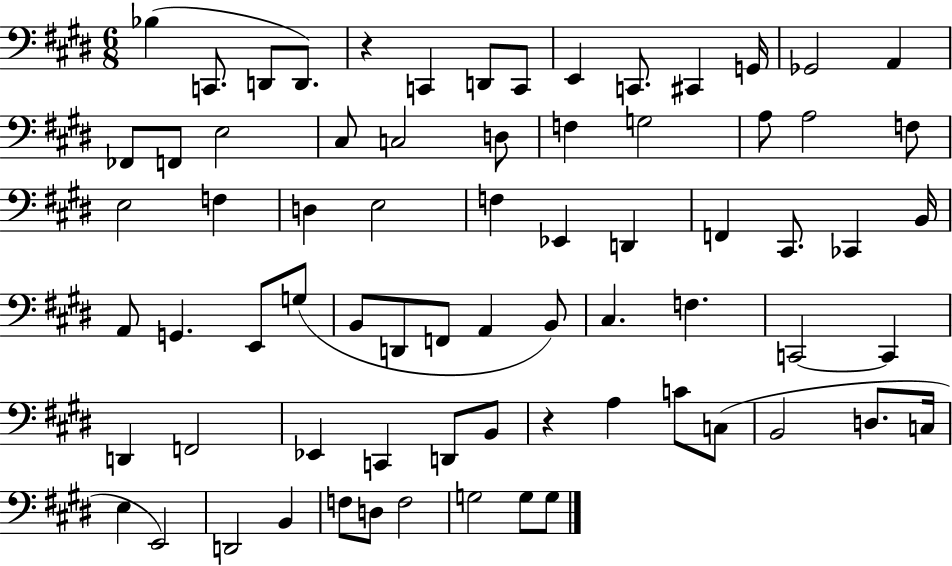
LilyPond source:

{
  \clef bass
  \numericTimeSignature
  \time 6/8
  \key e \major
  bes4( c,8. d,8 d,8.) | r4 c,4 d,8 c,8 | e,4 c,8. cis,4 g,16 | ges,2 a,4 | \break fes,8 f,8 e2 | cis8 c2 d8 | f4 g2 | a8 a2 f8 | \break e2 f4 | d4 e2 | f4 ees,4 d,4 | f,4 cis,8. ces,4 b,16 | \break a,8 g,4. e,8 g8( | b,8 d,8 f,8 a,4 b,8) | cis4. f4. | c,2~ c,4 | \break d,4 f,2 | ees,4 c,4 d,8 b,8 | r4 a4 c'8 c8( | b,2 d8. c16 | \break e4 e,2) | d,2 b,4 | f8 d8 f2 | g2 g8 g8 | \break \bar "|."
}